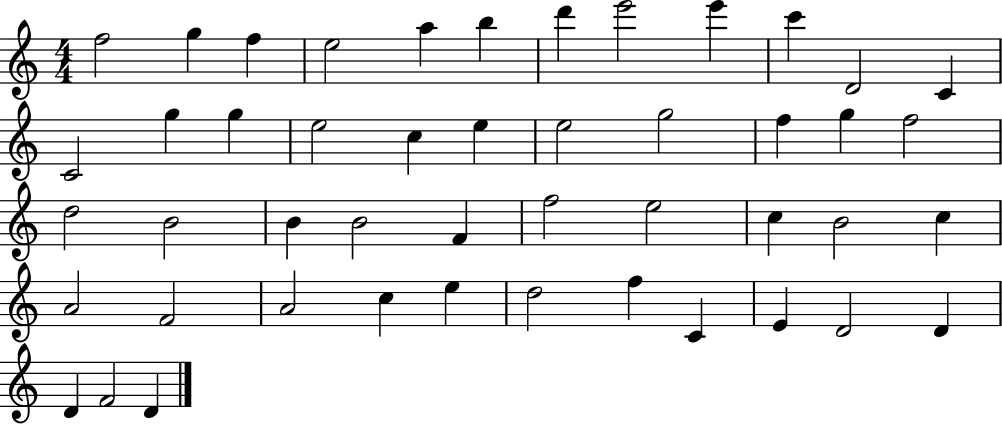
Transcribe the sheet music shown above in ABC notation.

X:1
T:
M:4/4
L:1/8
K:C
f4 g2 f2 | e4 a2 b2 | d'2 e'4 e'2 | c'2 D4 C2 |
C4 g2 g2 | e4 c2 e2 | e4 g4 | f2 g2 f4 |
d4 B4 | B2 B4 F2 | f4 e4 | c2 B4 c2 |
A4 F4 | A4 c2 e2 | d4 f2 C2 | E2 D4 D2 |
D2 F4 D2 |]